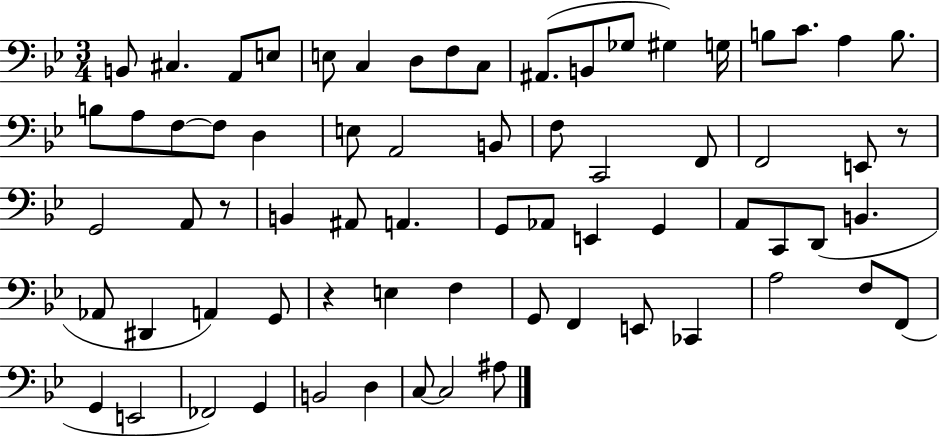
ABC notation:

X:1
T:
M:3/4
L:1/8
K:Bb clef=bass
=B,, ^C,3 A,, =E, | =E, C,2 D, F, C, | (^A,,3/2 =B,, _G, ^G,2) =G,/2 | =B, C3/2 A,2 =B,3/2 |
=B, A, F,- F, D,2 | =E, A,,4 =B,, | F, C,,4 F,, | F,,4 =E,, z |
G,,4 A,, z | =B,,2 ^A,, =A,,3 | G,, _A,, =E,,2 G,,2 | A,, C,, (D,, =B,,3 |
_A,, ^D,,2 =A,,2) G,, | z2 =E,2 F,2 | G,, F,,2 =E,, _C,,2 | A,4 F, (F,, |
G,,2 =E,,4 | _F,,4) G,,2 | =B,,4 D,2 | C,- C,4 ^A, |]